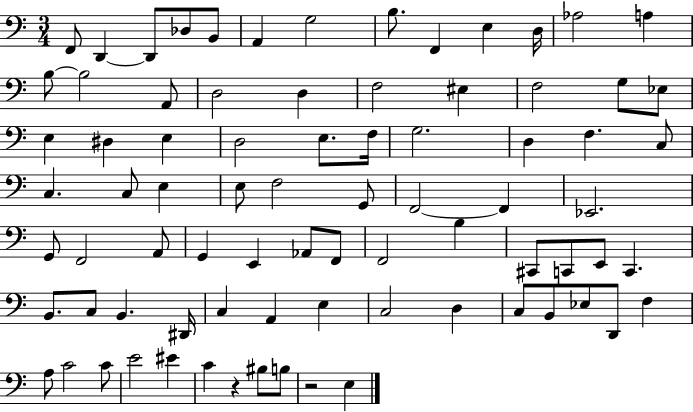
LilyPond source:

{
  \clef bass
  \numericTimeSignature
  \time 3/4
  \key c \major
  f,8 d,4~ d,8 des8 b,8 | a,4 g2 | b8. f,4 e4 d16 | aes2 a4 | \break b8~ b2 a,8 | d2 d4 | f2 eis4 | f2 g8 ees8 | \break e4 dis4 e4 | d2 e8. f16 | g2. | d4 f4. c8 | \break c4. c8 e4 | e8 f2 g,8 | f,2~ f,4 | ees,2. | \break g,8 f,2 a,8 | g,4 e,4 aes,8 f,8 | f,2 b4 | cis,8 c,8 e,8 c,4. | \break b,8. c8 b,4. dis,16 | c4 a,4 e4 | c2 d4 | c8 b,8 ees8 d,8 f4 | \break a8 c'2 c'8 | e'2 eis'4 | c'4 r4 bis8 b8 | r2 e4 | \break \bar "|."
}